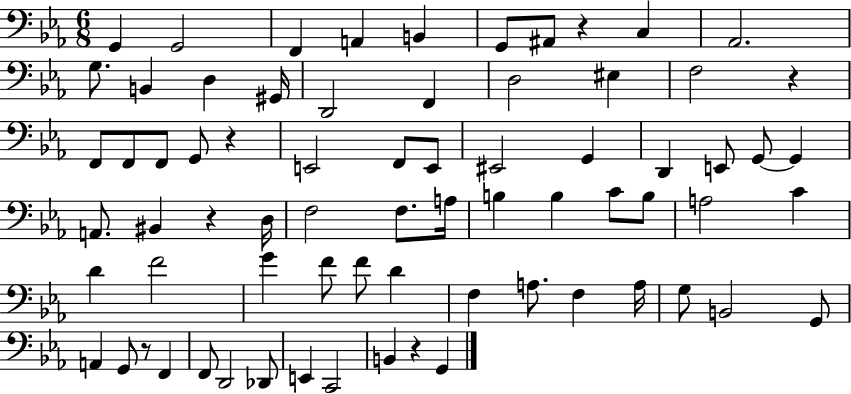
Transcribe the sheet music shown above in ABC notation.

X:1
T:
M:6/8
L:1/8
K:Eb clef=bass
G,,2 G,,4 | F,,2 =A,,2 =B,,2 | G,, ^A,, z2 C,2 | A,,6 |
G,3/2 =B,,2 D,2 ^G,,/2 | D,,4 F,,2 | D,4 ^E,2 | F,4 z2 |
F,, F,, F,, G,, z2 | =E,,4 F,, =E,, | ^E,,4 G,,2 | D,,2 =E,, G,,- G,,2 |
=A,,3/2 ^B,,2 z2 D,/2 | F,4 F,3/2 =A,/2 | =B,2 =B,2 C =B, | =A,4 C2 |
D2 F4 | G2 F F D2 | F,2 =A,3/2 F,2 =A,/2 | G, =B,,4 G,, |
=A,,2 G,, z F,,2 | F,, D,,4 _D,, | =E,,2 C,,4 | =B,,2 z2 G,,2 |]